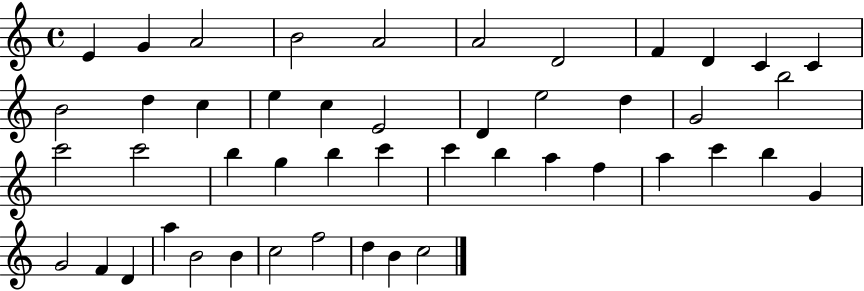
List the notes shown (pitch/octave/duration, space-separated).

E4/q G4/q A4/h B4/h A4/h A4/h D4/h F4/q D4/q C4/q C4/q B4/h D5/q C5/q E5/q C5/q E4/h D4/q E5/h D5/q G4/h B5/h C6/h C6/h B5/q G5/q B5/q C6/q C6/q B5/q A5/q F5/q A5/q C6/q B5/q G4/q G4/h F4/q D4/q A5/q B4/h B4/q C5/h F5/h D5/q B4/q C5/h